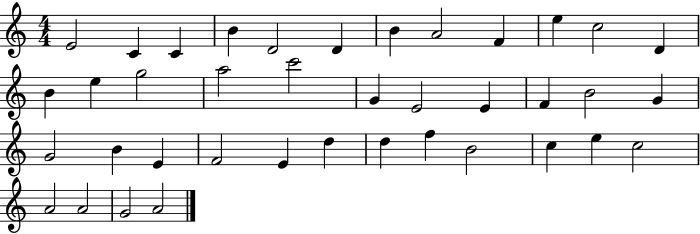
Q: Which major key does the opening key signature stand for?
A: C major